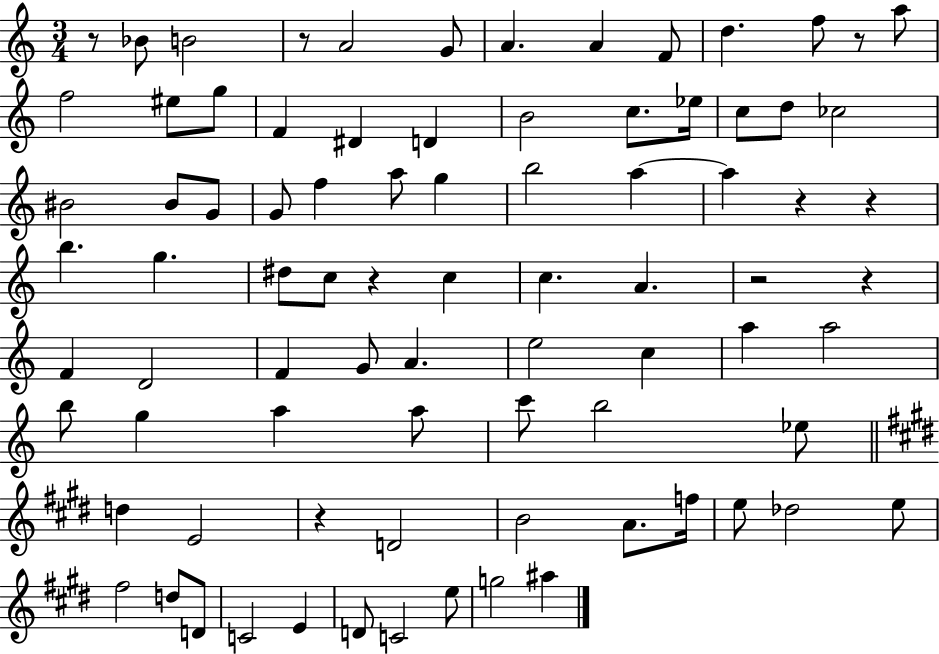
R/e Bb4/e B4/h R/e A4/h G4/e A4/q. A4/q F4/e D5/q. F5/e R/e A5/e F5/h E#5/e G5/e F4/q D#4/q D4/q B4/h C5/e. Eb5/s C5/e D5/e Cb5/h B#4/h B#4/e G4/e G4/e F5/q A5/e G5/q B5/h A5/q A5/q R/q R/q B5/q. G5/q. D#5/e C5/e R/q C5/q C5/q. A4/q. R/h R/q F4/q D4/h F4/q G4/e A4/q. E5/h C5/q A5/q A5/h B5/e G5/q A5/q A5/e C6/e B5/h Eb5/e D5/q E4/h R/q D4/h B4/h A4/e. F5/s E5/e Db5/h E5/e F#5/h D5/e D4/e C4/h E4/q D4/e C4/h E5/e G5/h A#5/q